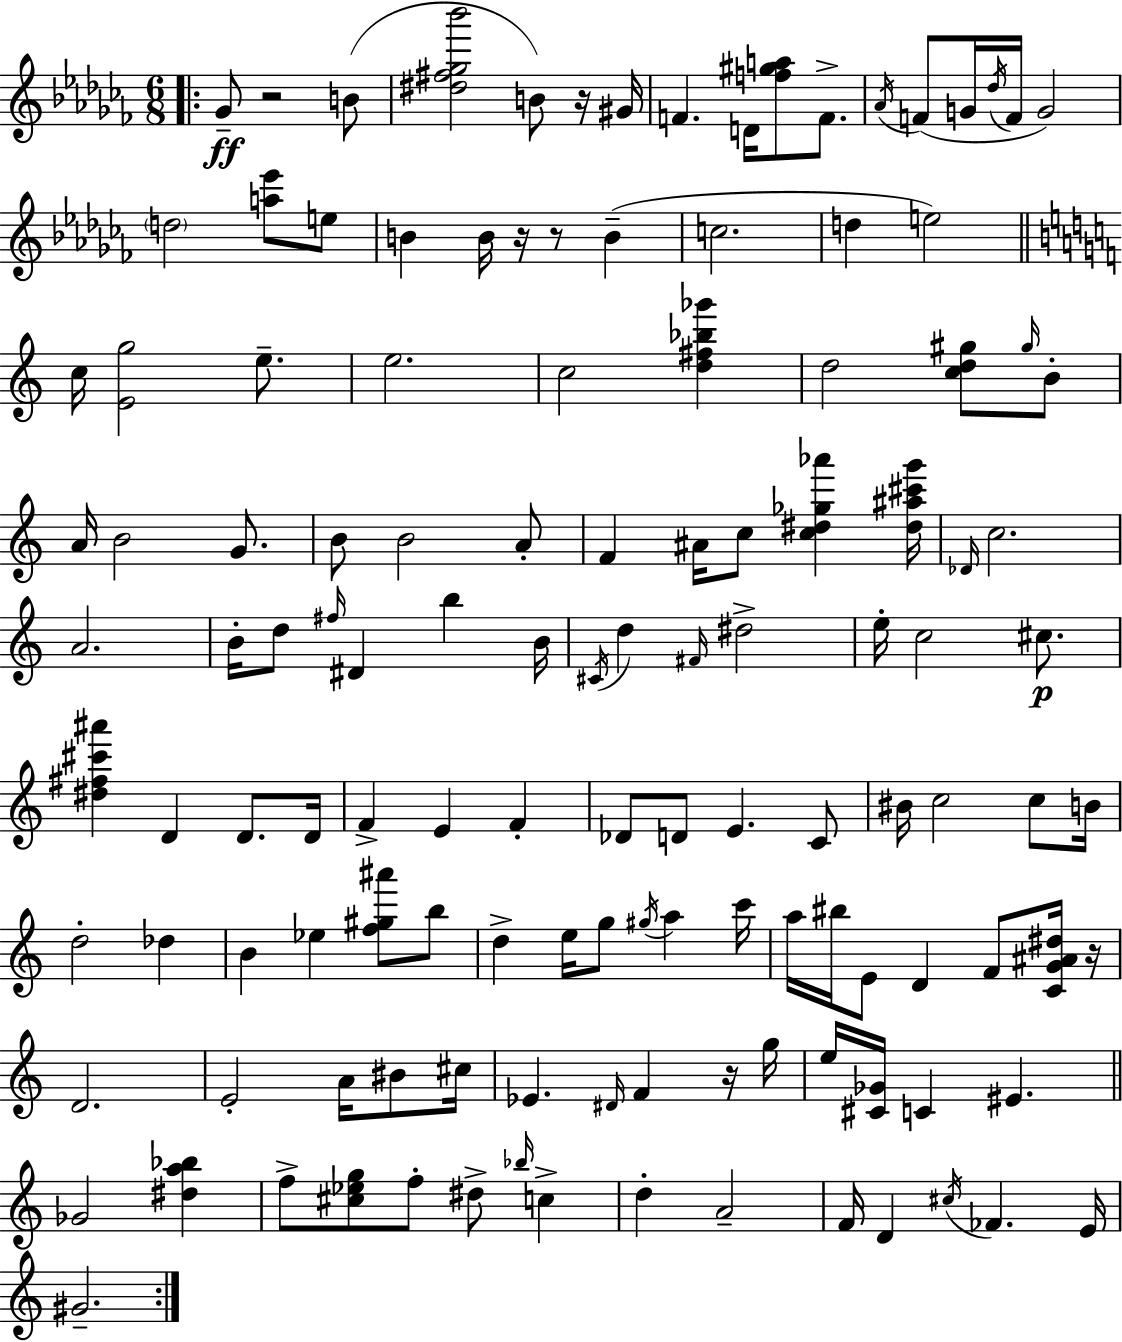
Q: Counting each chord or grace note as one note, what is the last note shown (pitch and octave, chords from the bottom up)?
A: G#4